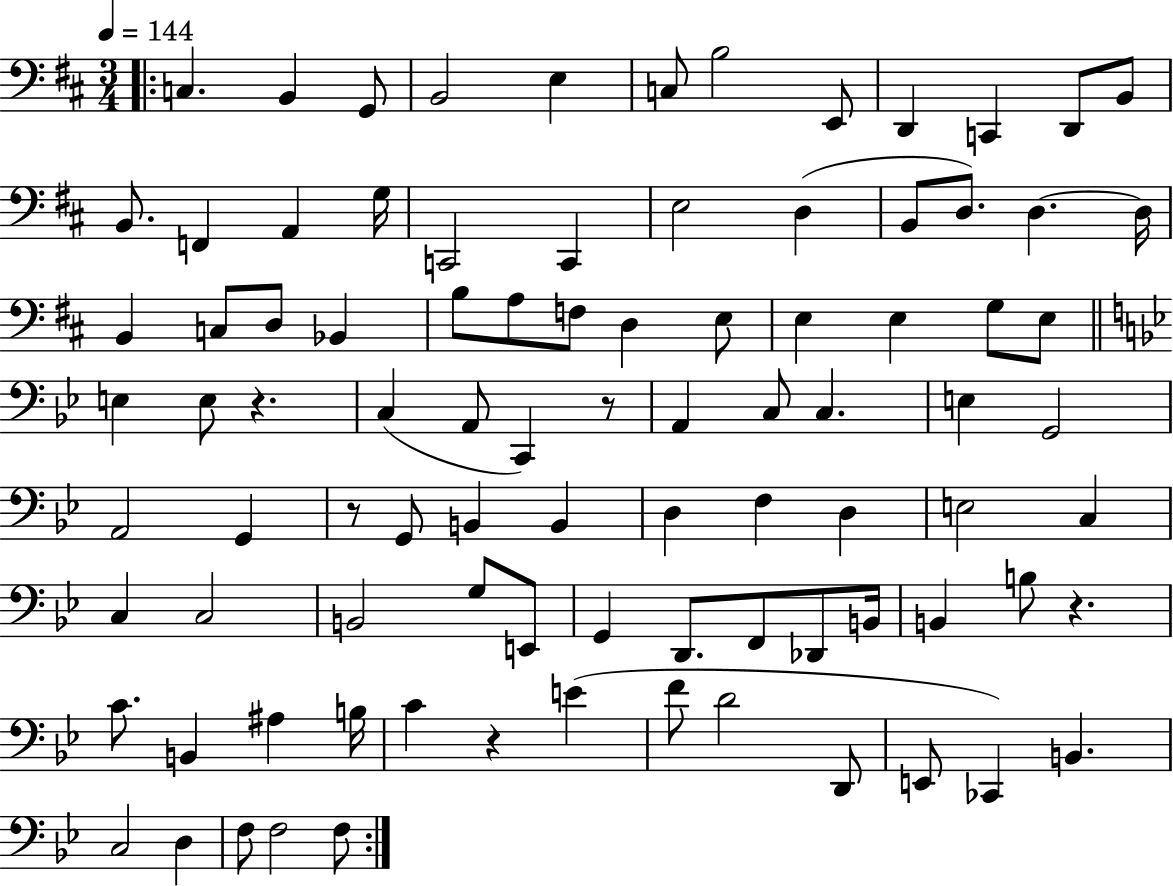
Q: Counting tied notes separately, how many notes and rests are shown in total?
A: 91